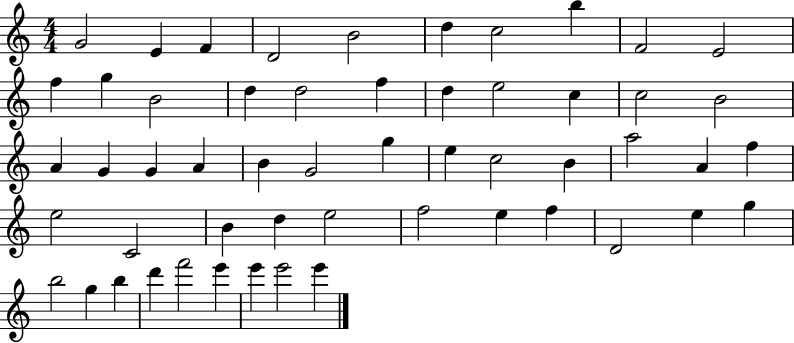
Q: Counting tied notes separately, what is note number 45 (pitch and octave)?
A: G5